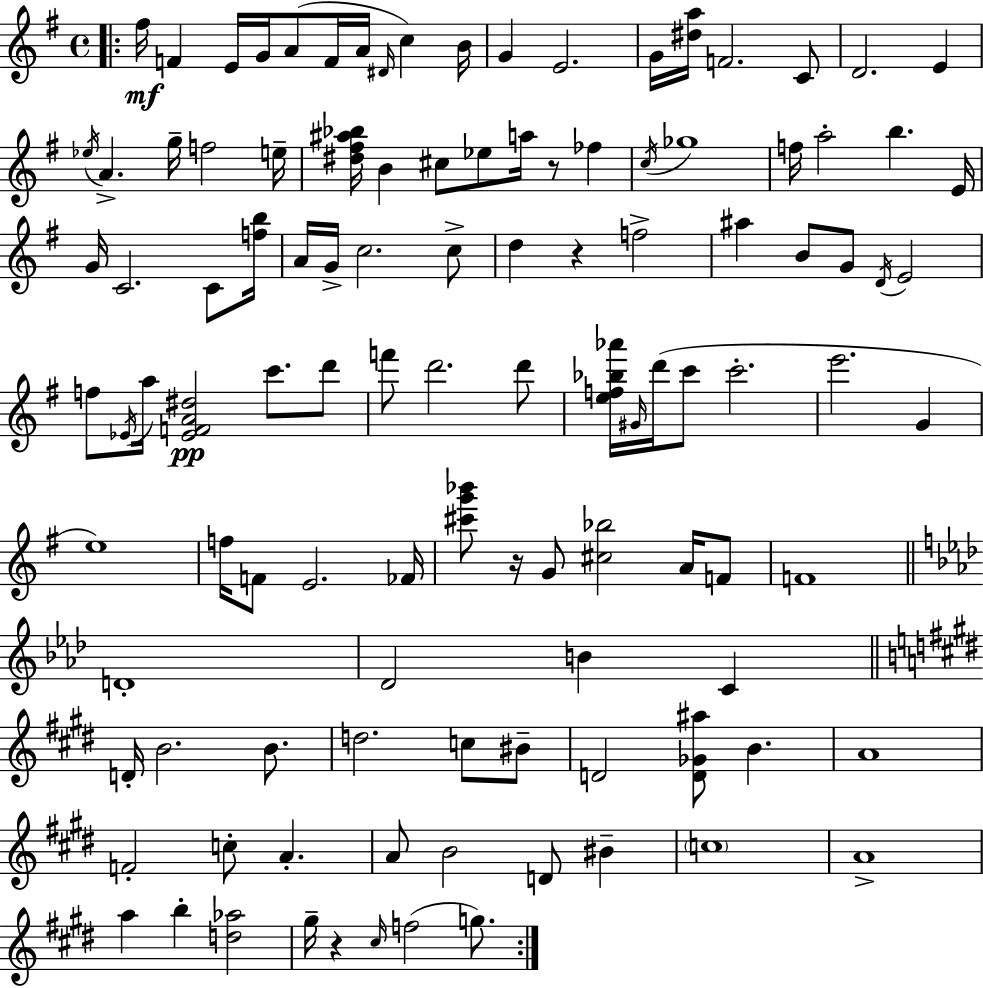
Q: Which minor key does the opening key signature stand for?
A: E minor